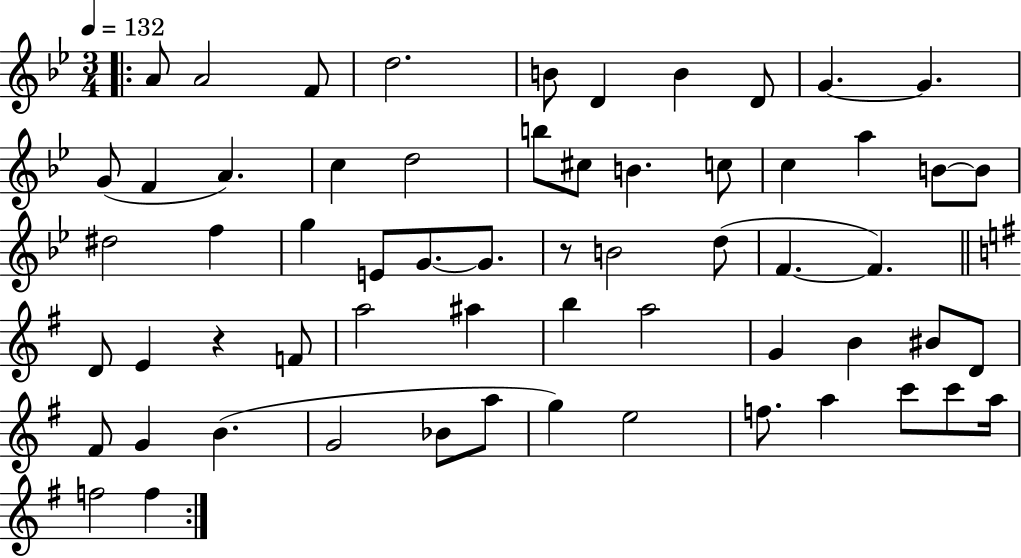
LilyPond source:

{
  \clef treble
  \numericTimeSignature
  \time 3/4
  \key bes \major
  \tempo 4 = 132
  \repeat volta 2 { \bar ".|:" a'8 a'2 f'8 | d''2. | b'8 d'4 b'4 d'8 | g'4.~ g'4. | \break g'8( f'4 a'4.) | c''4 d''2 | b''8 cis''8 b'4. c''8 | c''4 a''4 b'8~ b'8 | \break dis''2 f''4 | g''4 e'8 g'8.~ g'8. | r8 b'2 d''8( | f'4.~ f'4.) | \break \bar "||" \break \key g \major d'8 e'4 r4 f'8 | a''2 ais''4 | b''4 a''2 | g'4 b'4 bis'8 d'8 | \break fis'8 g'4 b'4.( | g'2 bes'8 a''8 | g''4) e''2 | f''8. a''4 c'''8 c'''8 a''16 | \break f''2 f''4 | }
}